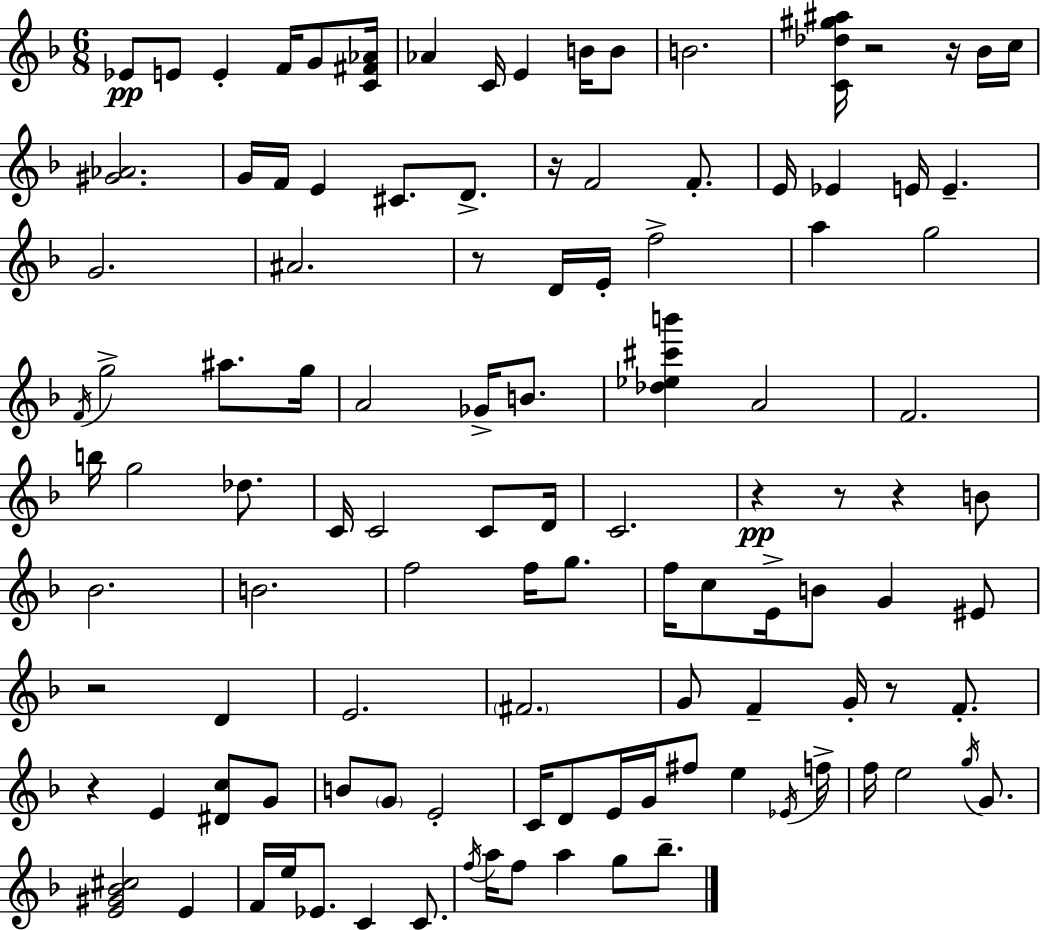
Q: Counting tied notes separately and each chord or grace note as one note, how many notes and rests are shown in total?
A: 112